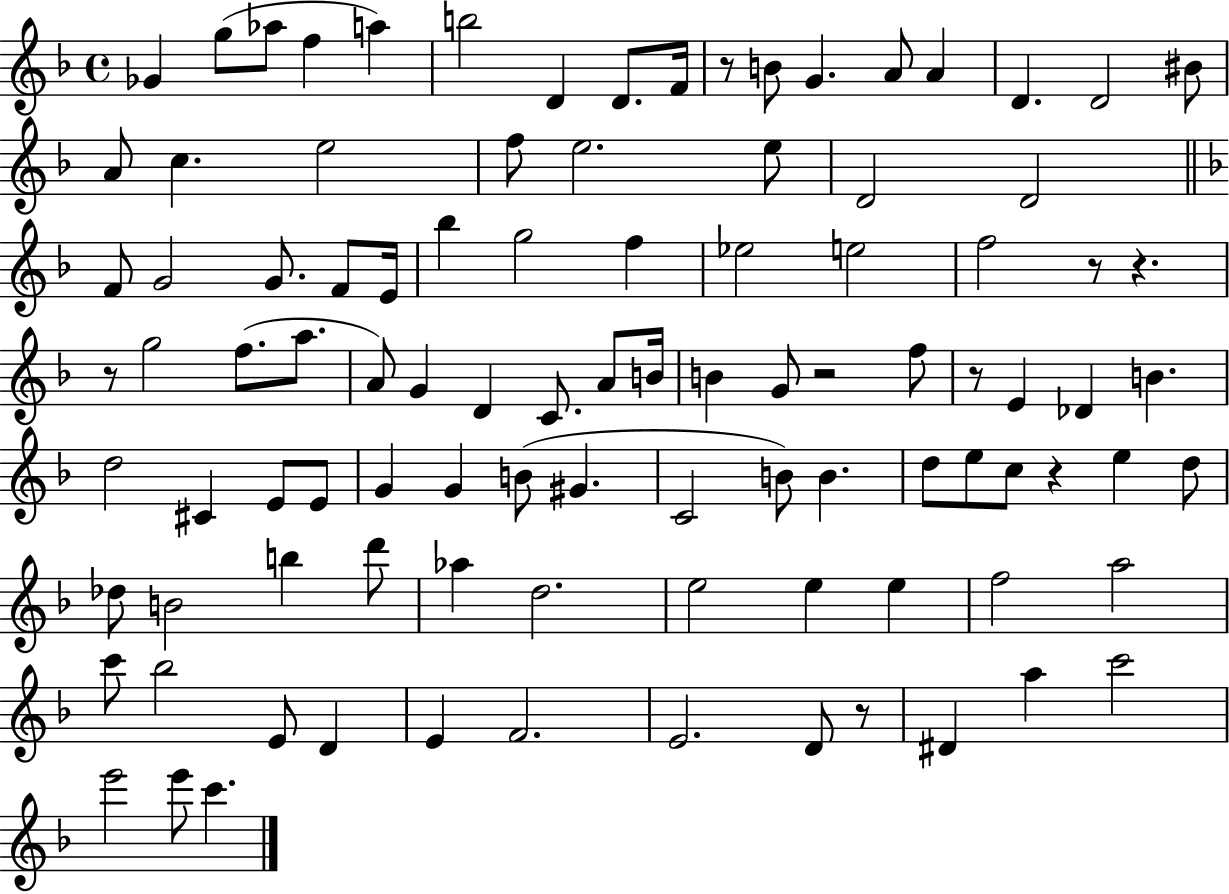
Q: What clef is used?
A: treble